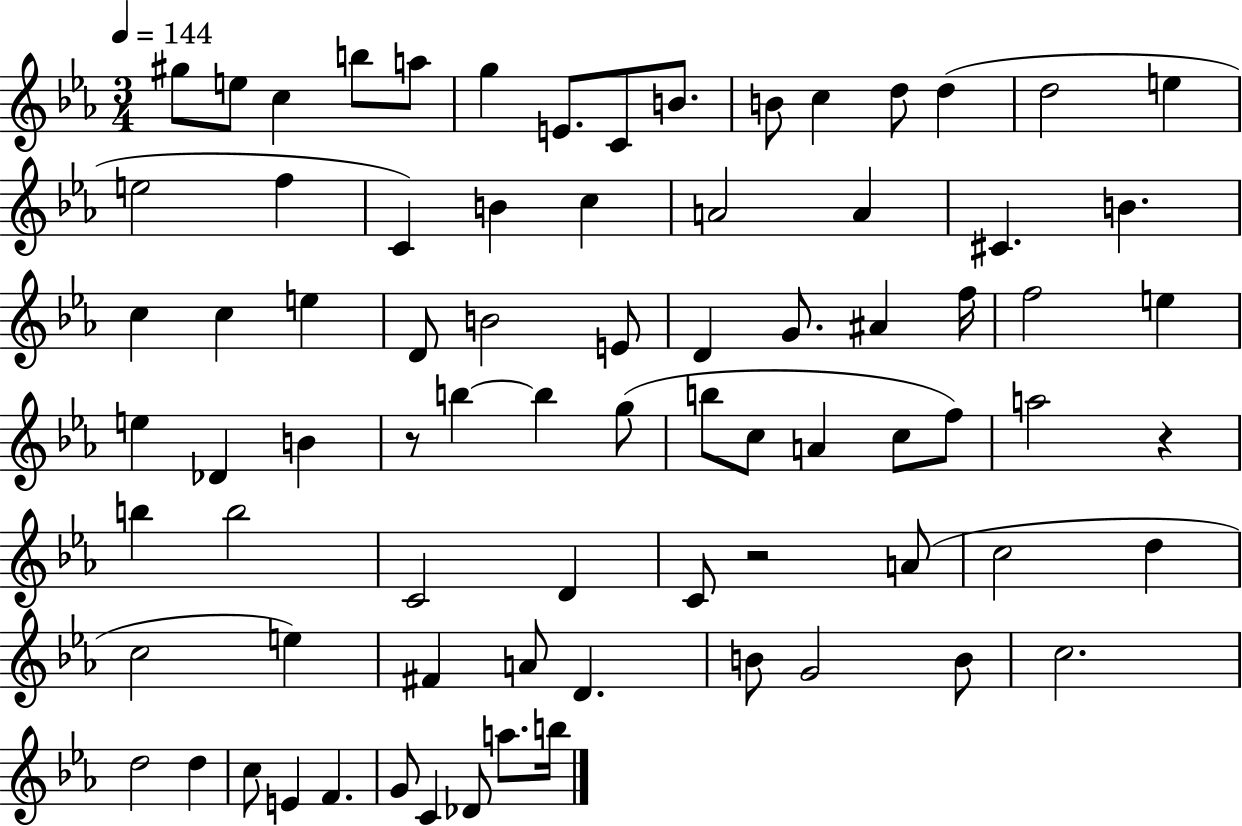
X:1
T:
M:3/4
L:1/8
Q:1/4=144
K:Eb
^g =e c2 =b =a | g2 =E3/2 C =B3/2 | =B c2 d (d2 | d4 =e2 |
=e4 f2 | C2) =B2 c2 | =A4 =A2 | ^C3 =B3 |
c2 c2 =e2 | D =B4 =E | D2 G3/2 ^A2 f/2 | f4 =e2 |
=e2 _D2 =B2 | z =b2- =b2 (g | =b c =A2 c f) | =a4 z2 |
=b2 =b4 | C4 D2 | C z4 (=A | c4 d2 |
c4 =e2) | ^F2 =A D3 | =B G4 =B | c6 |
d4 d2 | c =E2 F3 | G C2 _D =a3/2 =b/2 |]